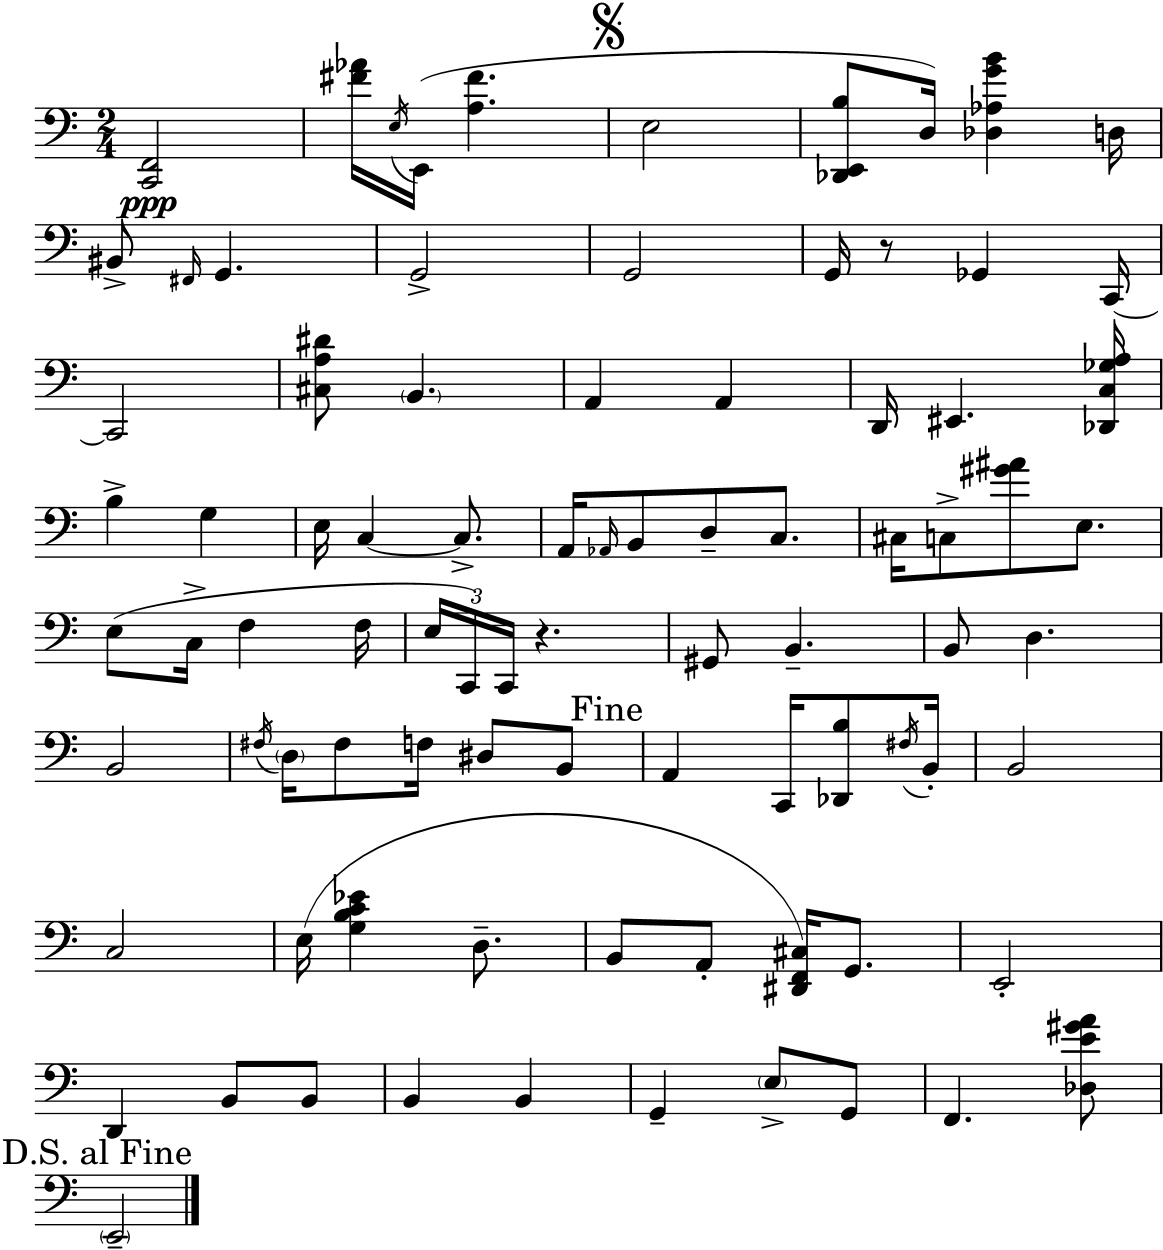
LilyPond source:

{
  \clef bass
  \numericTimeSignature
  \time 2/4
  \key c \major
  <c, f,>2\ppp | <fis' aes'>16 \acciaccatura { e16 } e,16( <a fis'>4. | \mark \markup { \musicglyph "scripts.segno" } e2 | <des, e, b>8 d16) <des aes g' b'>4 d16 | \break bis,8-> \grace { fis,16 } g,4. | g,2-> | g,2 | g,16 r8 ges,4 c,16~ | \break c,2 | <cis a dis'>8 \parenthesize b,4. | a,4 a,4 | d,16 eis,4. <des, c ges a>16 | \break b4-> g4 | e16 c4~ c8.-> | a,16 \grace { aes,16 } b,8 d8-- c8. | cis16 c8-> <gis' ais'>8 e8. | \break e8( c16-> f4 f16 | \tuplet 3/2 { e16 c,16) c,16 } r4. | gis,8 b,4.-- | b,8 d4. | \break b,2 | \acciaccatura { fis16 } \parenthesize d16 fis8 f16 dis8 b,8 | \once \override Score.RehearsalMark.break-visibility = #begin-of-line-invisible \once \override Score.RehearsalMark.self-alignment-X = #RIGHT \mark "Fine" a,4 c,16 <des, b>8 \acciaccatura { fis16 } b,16-. | b,2 | \break c2 | e16( <g b c' ees'>4 d8.-- | b,8 a,8-. <dis, f, cis>16) g,8. | e,2-. | \break d,4 b,8 b,8 | b,4 b,4 | g,4-- \parenthesize e8-> g,8 | f,4. <des e' gis' a'>8 | \break \parenthesize e,2-- | \once \override Score.RehearsalMark.break-visibility = #begin-of-line-invisible \once \override Score.RehearsalMark.self-alignment-X = #RIGHT \mark "D.S. al Fine" \bar "|."
}